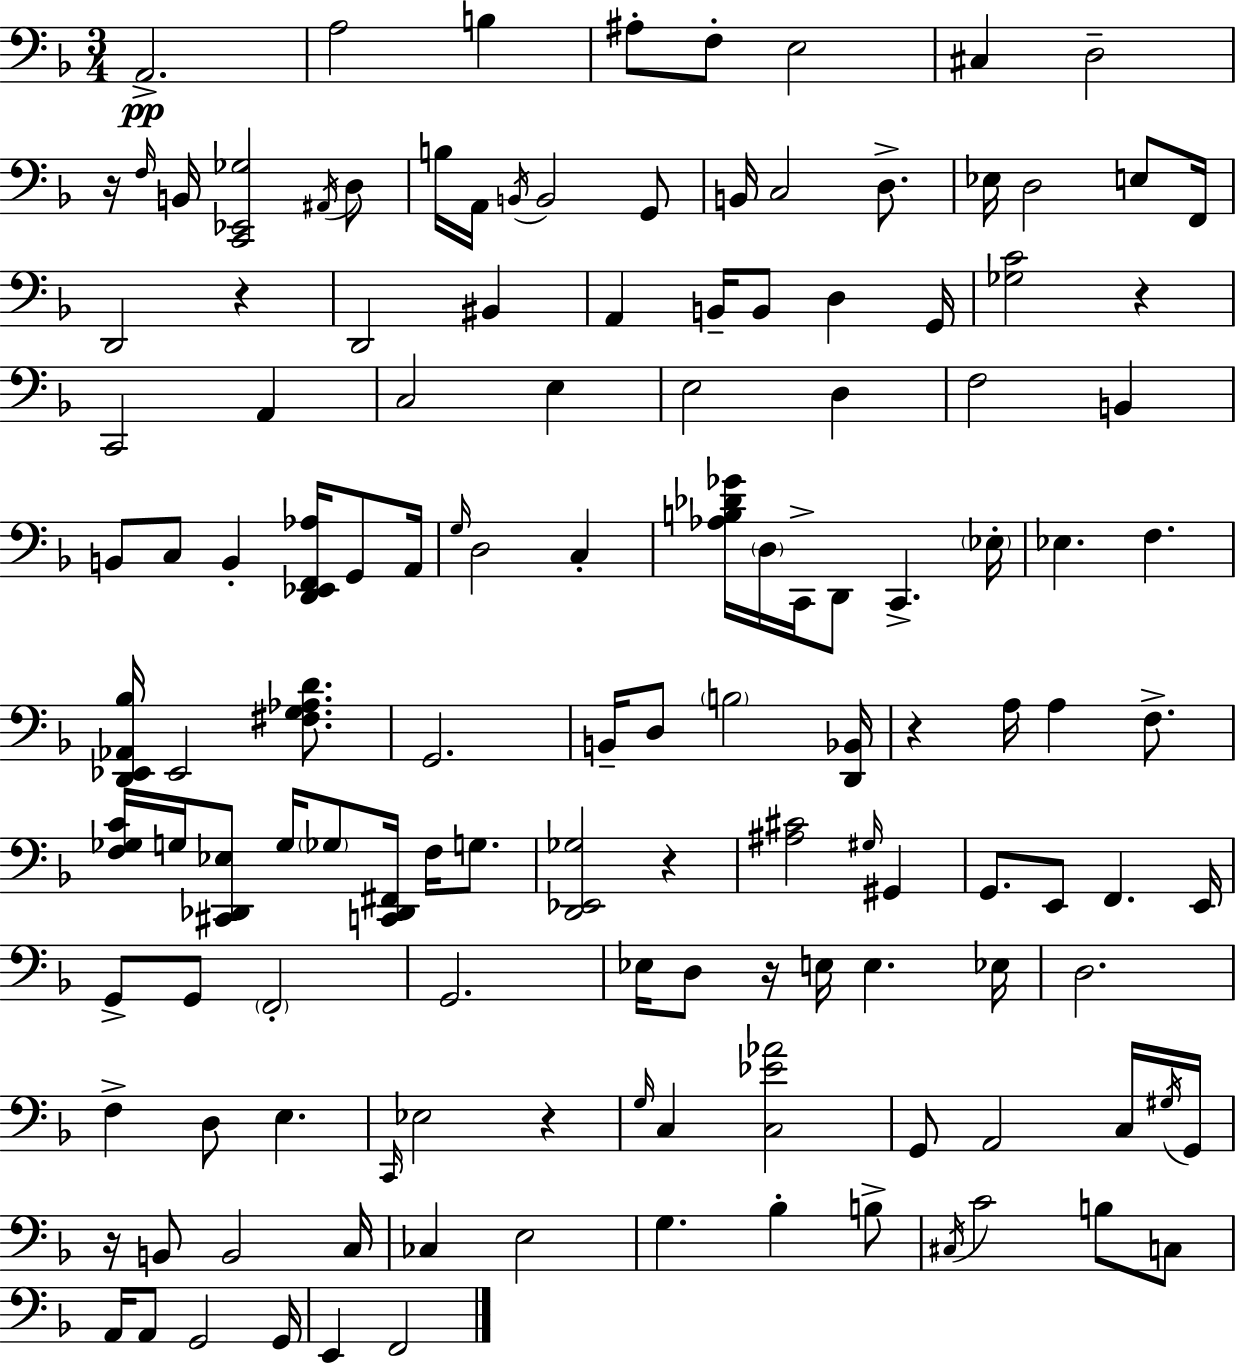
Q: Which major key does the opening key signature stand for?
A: F major